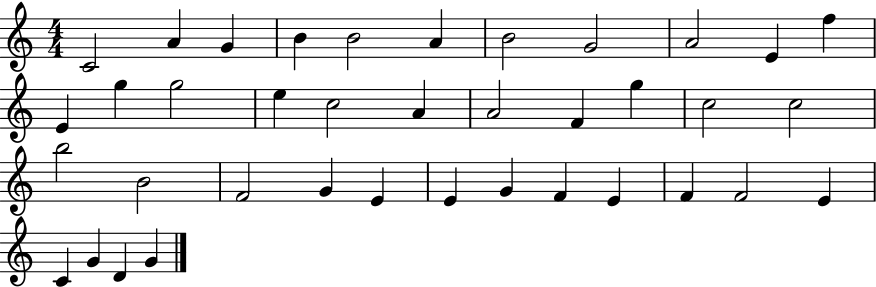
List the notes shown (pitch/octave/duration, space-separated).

C4/h A4/q G4/q B4/q B4/h A4/q B4/h G4/h A4/h E4/q F5/q E4/q G5/q G5/h E5/q C5/h A4/q A4/h F4/q G5/q C5/h C5/h B5/h B4/h F4/h G4/q E4/q E4/q G4/q F4/q E4/q F4/q F4/h E4/q C4/q G4/q D4/q G4/q